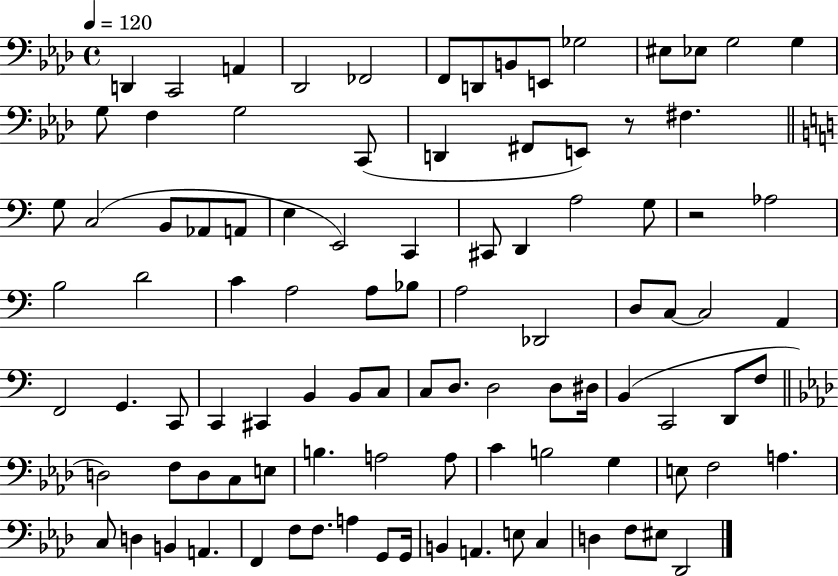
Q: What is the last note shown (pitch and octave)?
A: Db2